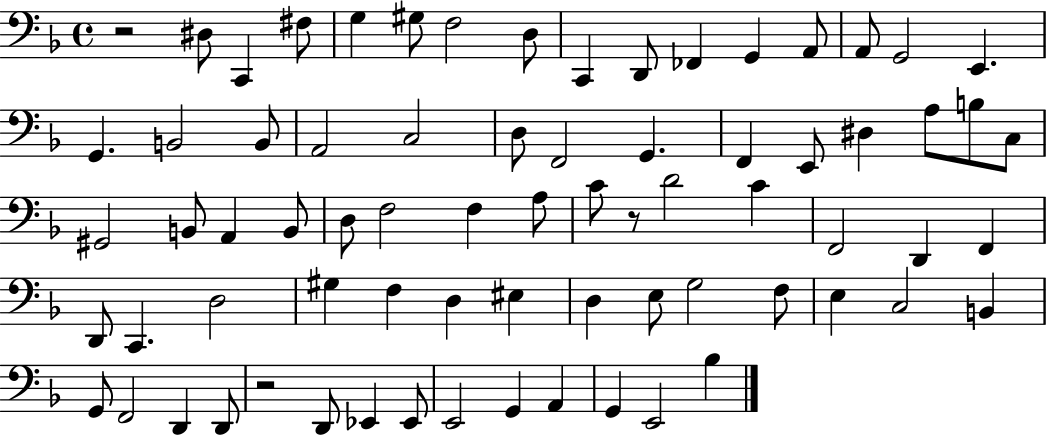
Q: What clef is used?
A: bass